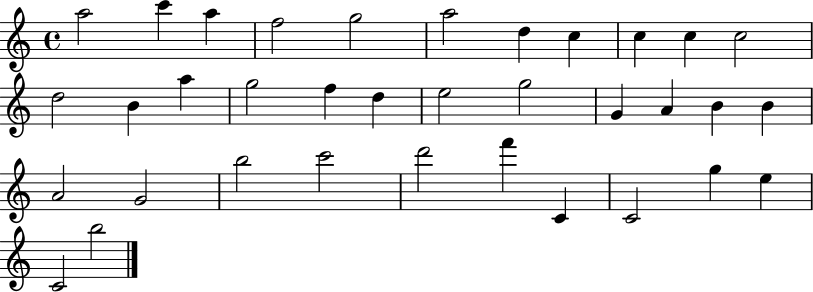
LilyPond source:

{
  \clef treble
  \time 4/4
  \defaultTimeSignature
  \key c \major
  a''2 c'''4 a''4 | f''2 g''2 | a''2 d''4 c''4 | c''4 c''4 c''2 | \break d''2 b'4 a''4 | g''2 f''4 d''4 | e''2 g''2 | g'4 a'4 b'4 b'4 | \break a'2 g'2 | b''2 c'''2 | d'''2 f'''4 c'4 | c'2 g''4 e''4 | \break c'2 b''2 | \bar "|."
}